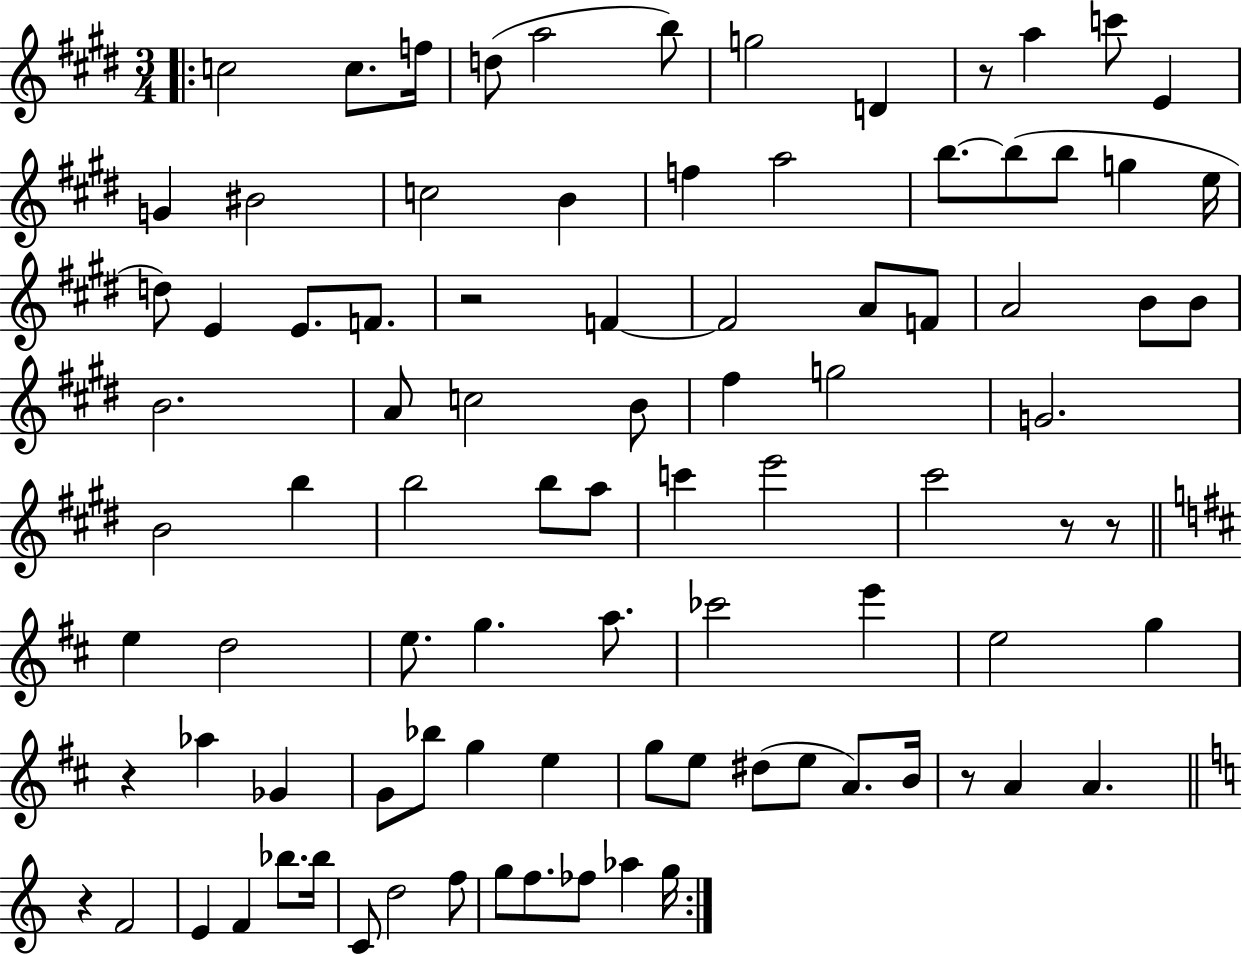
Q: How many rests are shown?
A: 7